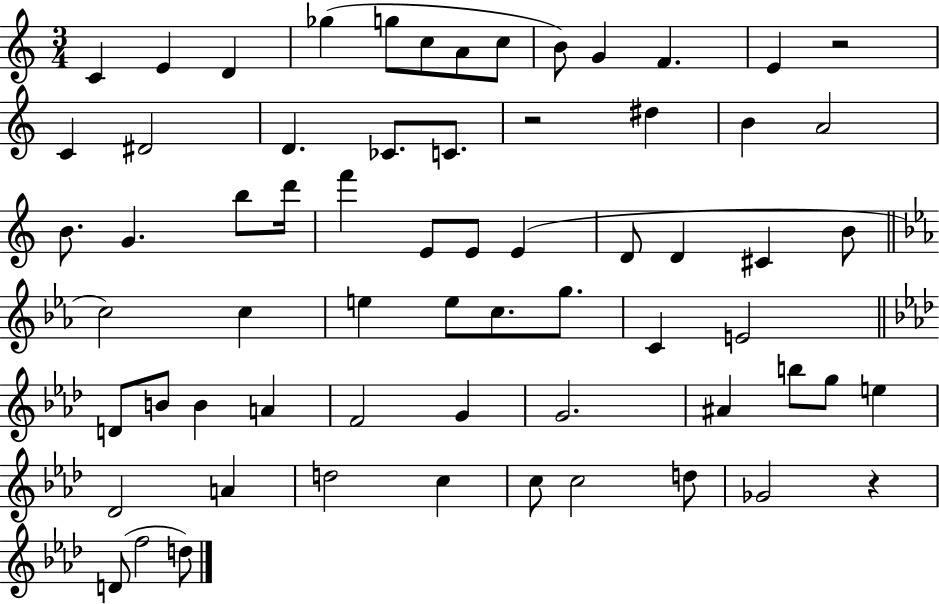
{
  \clef treble
  \numericTimeSignature
  \time 3/4
  \key c \major
  c'4 e'4 d'4 | ges''4( g''8 c''8 a'8 c''8 | b'8) g'4 f'4. | e'4 r2 | \break c'4 dis'2 | d'4. ces'8. c'8. | r2 dis''4 | b'4 a'2 | \break b'8. g'4. b''8 d'''16 | f'''4 e'8 e'8 e'4( | d'8 d'4 cis'4 b'8 | \bar "||" \break \key ees \major c''2) c''4 | e''4 e''8 c''8. g''8. | c'4 e'2 | \bar "||" \break \key f \minor d'8 b'8 b'4 a'4 | f'2 g'4 | g'2. | ais'4 b''8 g''8 e''4 | \break des'2 a'4 | d''2 c''4 | c''8 c''2 d''8 | ges'2 r4 | \break d'8( f''2 d''8) | \bar "|."
}